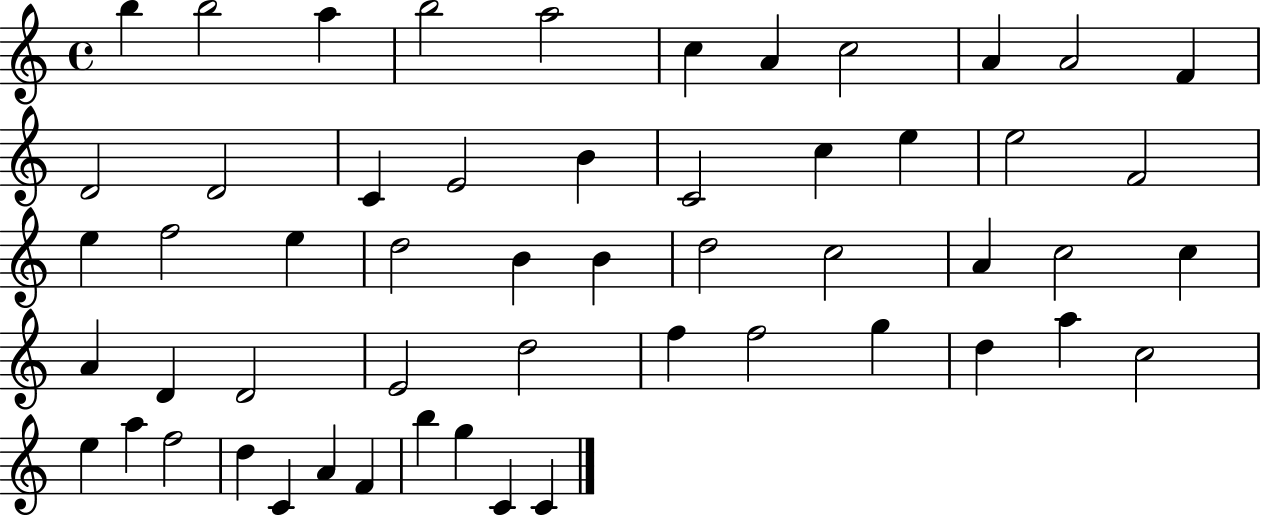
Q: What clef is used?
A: treble